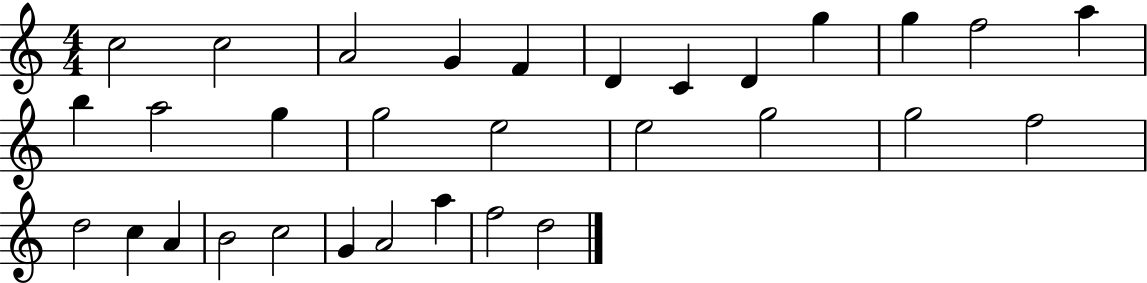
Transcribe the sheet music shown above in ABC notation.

X:1
T:
M:4/4
L:1/8
K:C
c4 c4 | A4 G2 F2 | D2 C2 D2 g2 | g2 f4 a2 |
b2 a4 g2 | g4 e4 | e4 g4 | g4 f4 |
d4 c2 A2 | B4 c4 | G2 A4 a2 | f4 d4 |]